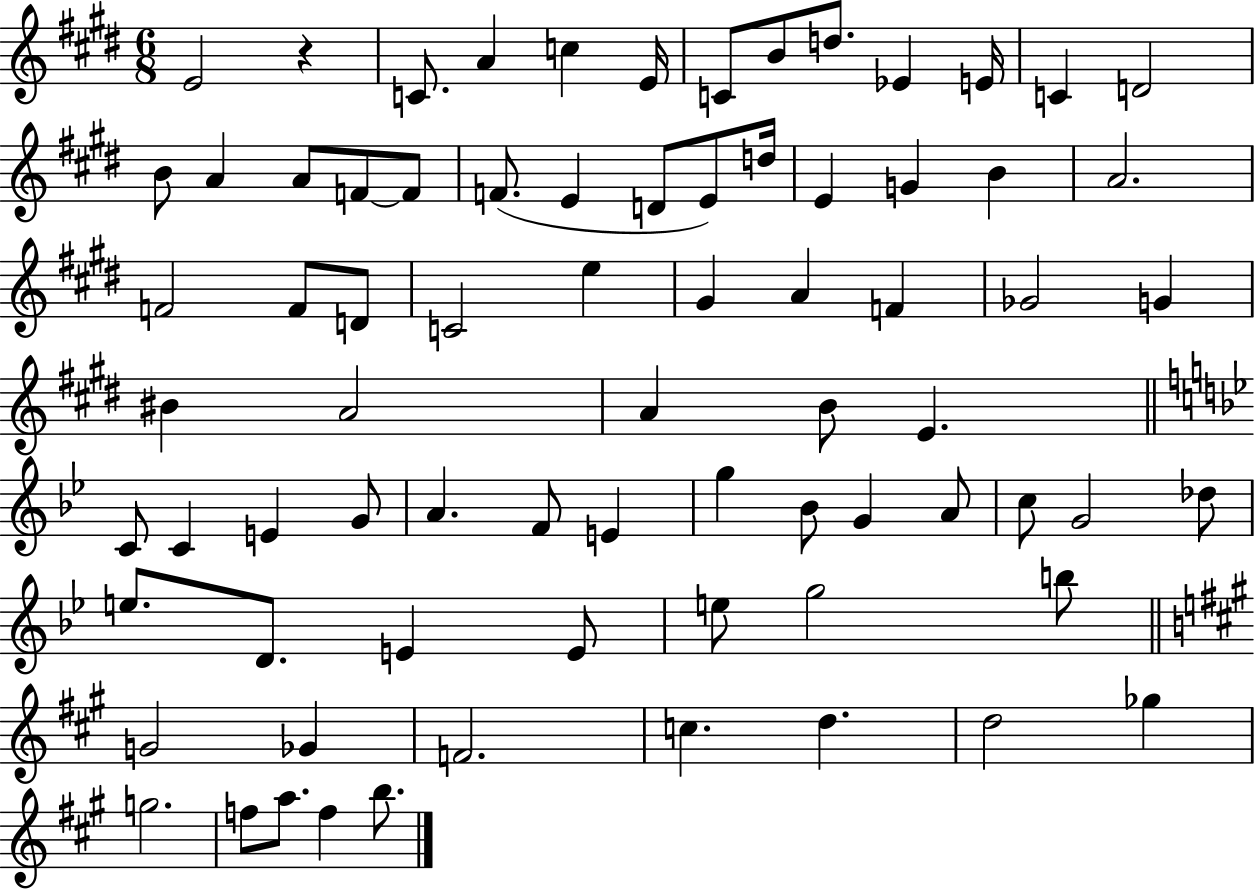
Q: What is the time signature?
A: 6/8